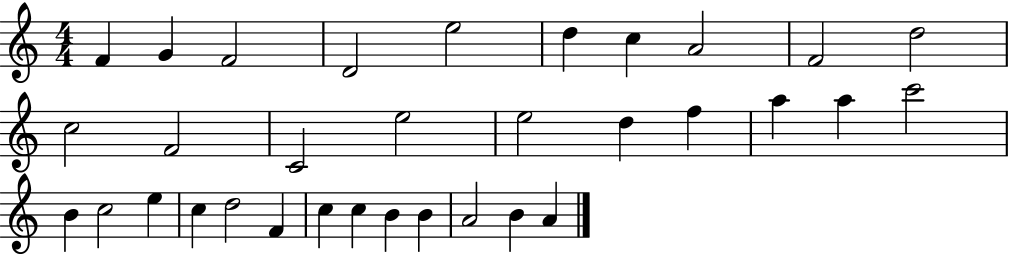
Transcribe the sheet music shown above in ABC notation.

X:1
T:
M:4/4
L:1/8
K:C
F2 G2 F4 | D4 e4 | d2 c2 A4 | F4 d4 |
c4 F4 | C4 e4 | e4 d2 f2 | a2 a2 c'4 |
B2 c4 e2 | c2 d4 F2 | c2 c2 B2 B2 | A4 B2 A2 |]